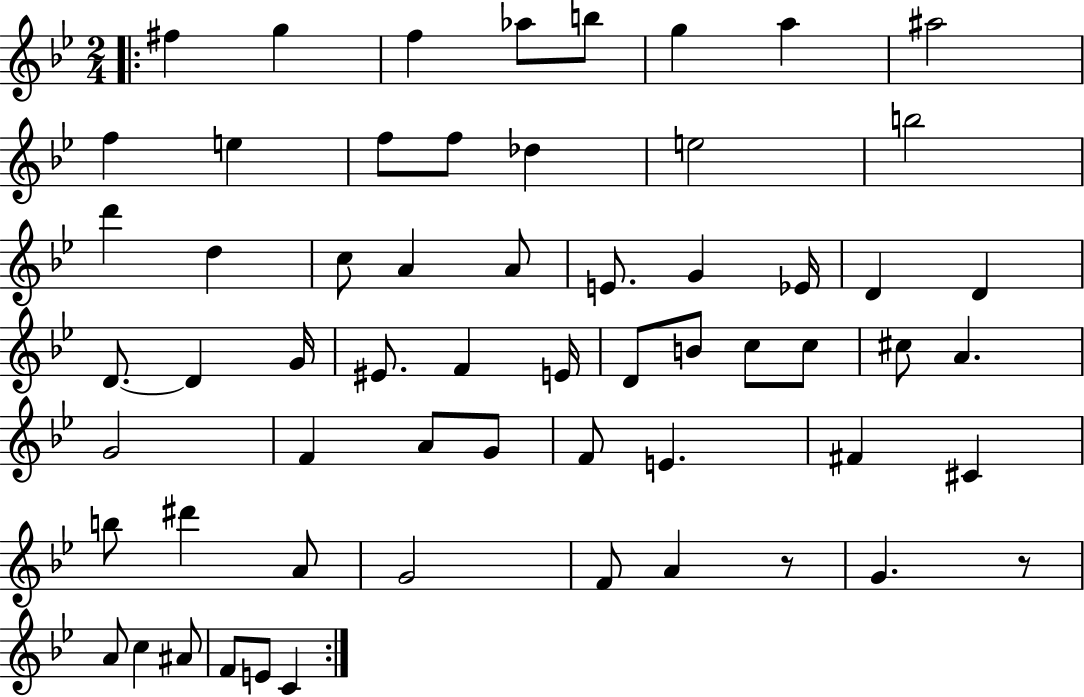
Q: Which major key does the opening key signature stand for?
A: Bb major